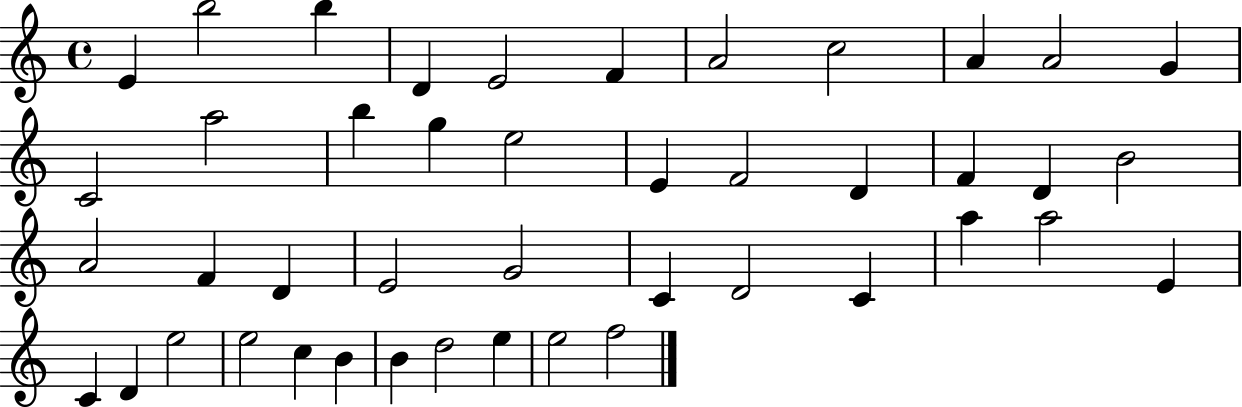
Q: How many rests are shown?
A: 0